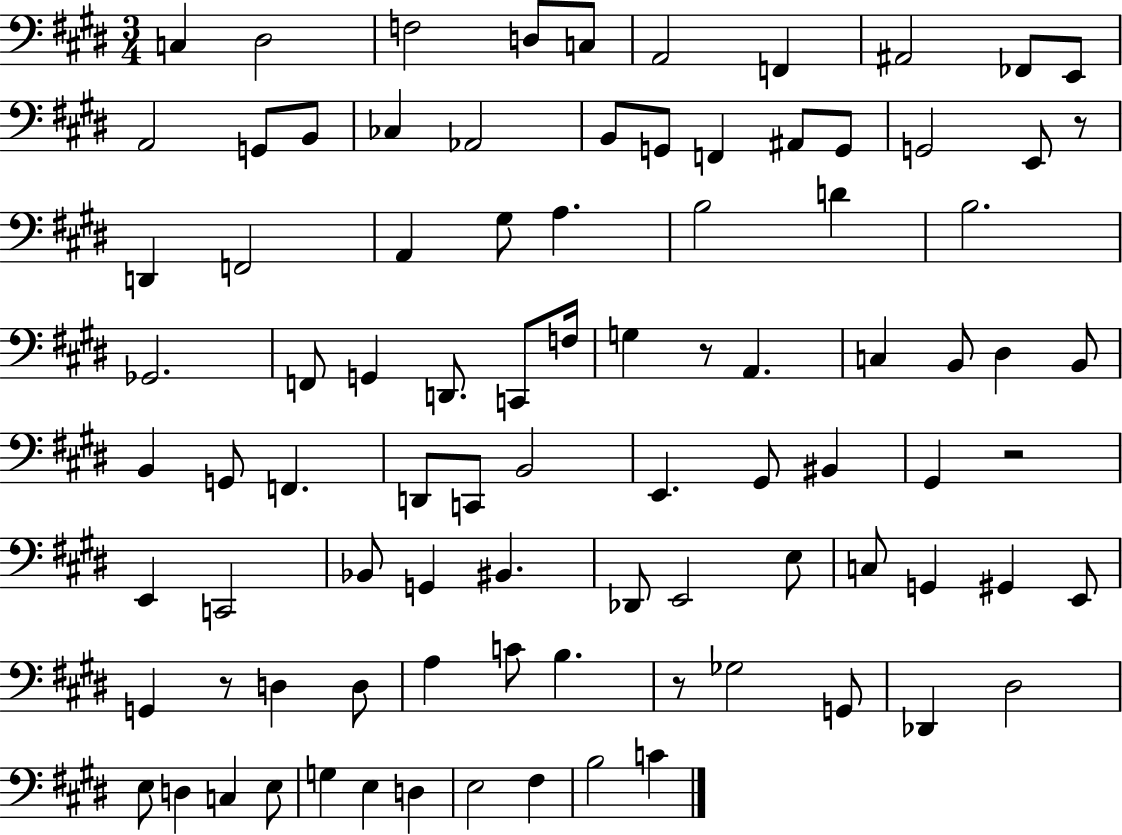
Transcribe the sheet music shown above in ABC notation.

X:1
T:
M:3/4
L:1/8
K:E clef=bass
=C,2 D,4 | =F,4 =D, =C, | A,,4 =F,,2 | ^A,,4 _F,, E,, |
A,,4 =G,, B,, | _C,2 _A,,4 | B,, =G,, =F,,2 ^A,, =G,, | =G,,4 E,, z |
=D,,2 =F,,4 | A,,2 G, A,3 | B,4 =D2 | B,6 |
_G,,6 | =F,, =G,,2 =D,,3/2 =C,, =F,/2 | =G,2 z A,,3 | =C,2 B,, D,2 B,, |
B,,2 =G,, =F,,3 | =D,, =C,, B,,4 | E,,3 G,, ^B,,2 | G,,2 z4 |
E,,2 =C,,4 | _B,, =G,,2 ^B,,3 | _D,, E,,4 E, | =C, =G,,2 ^G,,2 E,, |
=G,,2 z =D,2 =D, | A,2 =C B,3 | z _G,4 =G,, | _D,,2 ^D,4 |
E, =D,2 =C,2 E, | =G,2 E,2 =D,2 | E,4 F,2 | B,4 =C2 |]